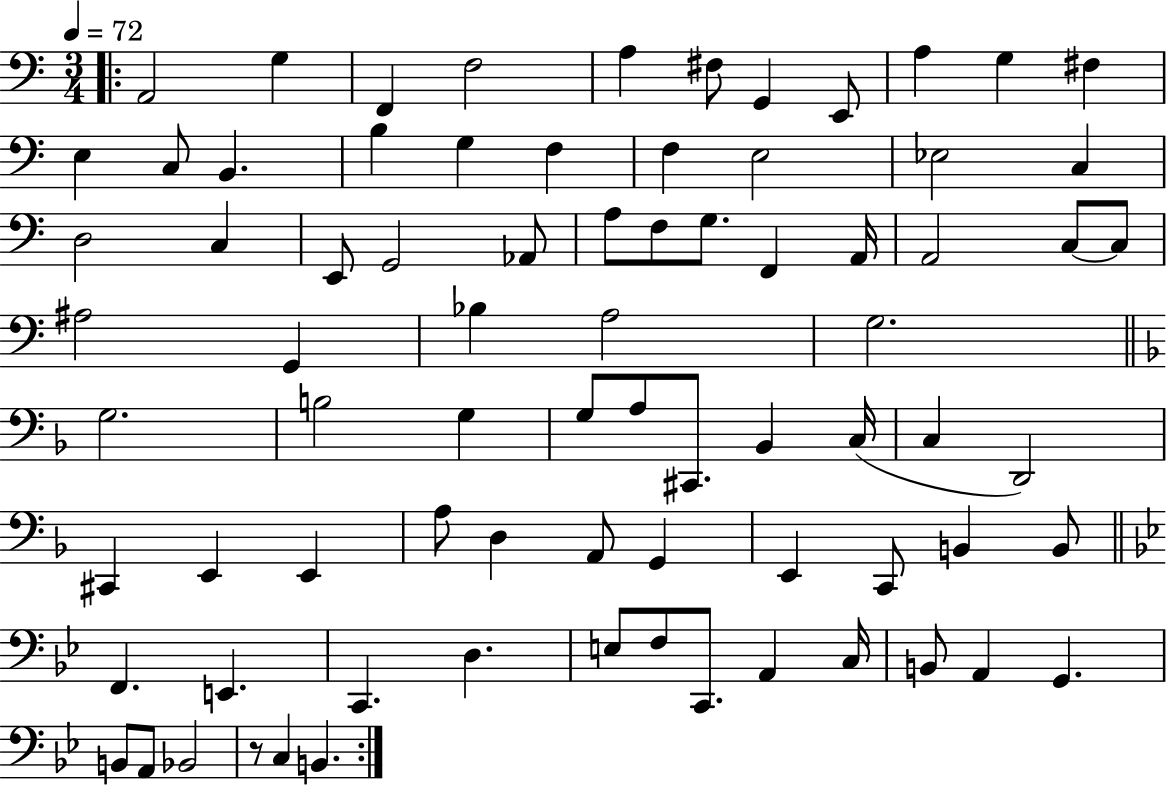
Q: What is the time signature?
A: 3/4